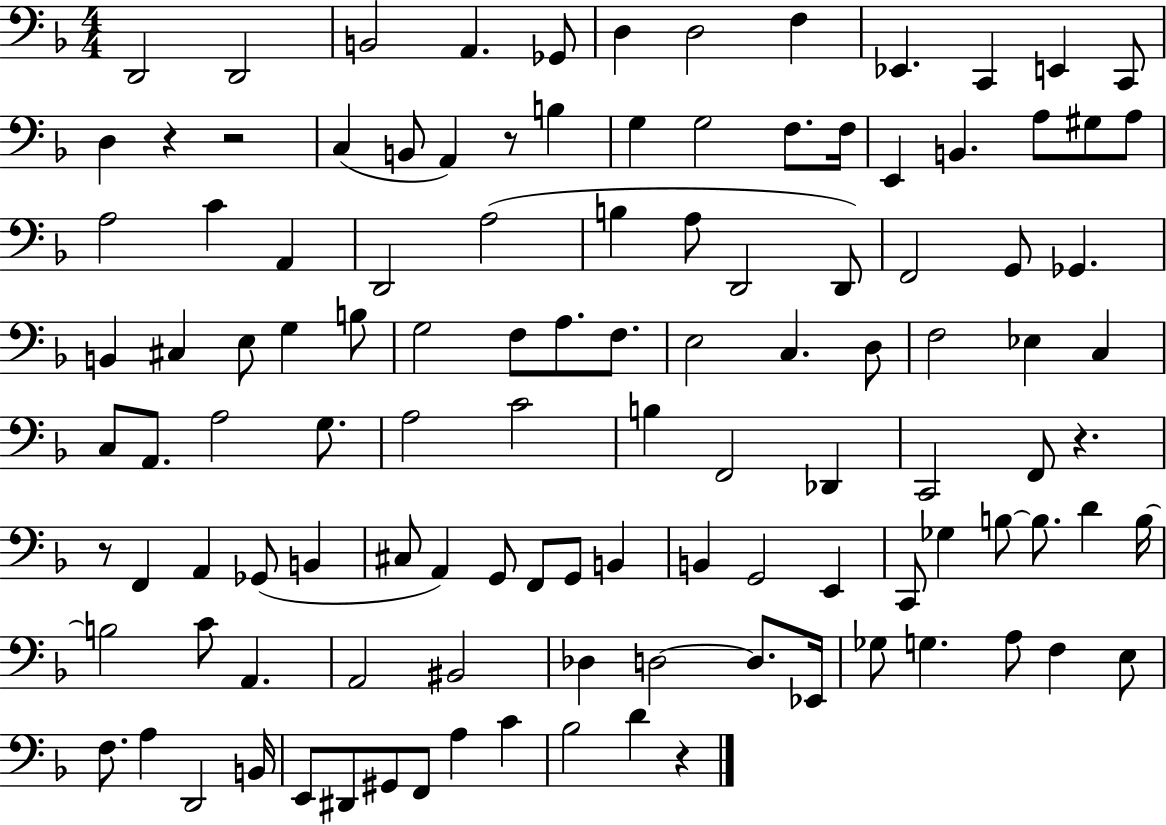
X:1
T:
M:4/4
L:1/8
K:F clef=bass
D,,4 D,,4 | =B,,4 A,,3 _G,, | D,2 D,4 F,2 | _E,,3 C,,2 =E,,2 C,, |
D,2 z2 z4 | (C,2 =B,, A,,2) z =B,2 | G,2 G,4 F,3/2 F,/2 | E,,2 =B,,3 A, ^G, A, |
A,4 C2 A,,2 | D,,4 (A,4 | =B,2 A, D,,4 D,,) | F,,4 G,, _G,,3 |
=B,,2 ^C,2 E, G,2 =B, | G,4 F, A,3/2 F,3/2 | E,4 C,3 D, | F,4 _E,2 C,2 |
C, A,,3/2 A,4 G,3/2 | A,4 C4 | =B,2 F,,4 _D,,2 | C,,4 F,, z3 |
z F,,2 A,,2 (_G,, =B,,2 | ^C, A,,2) G,, F,, G,, =B,,2 | =B,,2 G,,4 E,,2 | C,, _G,2 =B,- =B,3/2 D2 =B,/2- |
=B,4 C A,,3 | A,,4 ^B,,4 | _D,2 =D,4- =D,3/2 _E,,/2 | _G, =G,3 A, F,2 E, |
F,3/2 A,2 D,,4 =B,,/2 | E,, ^D,, ^G,, F,, A,2 C2 | B,4 D2 z2 |]